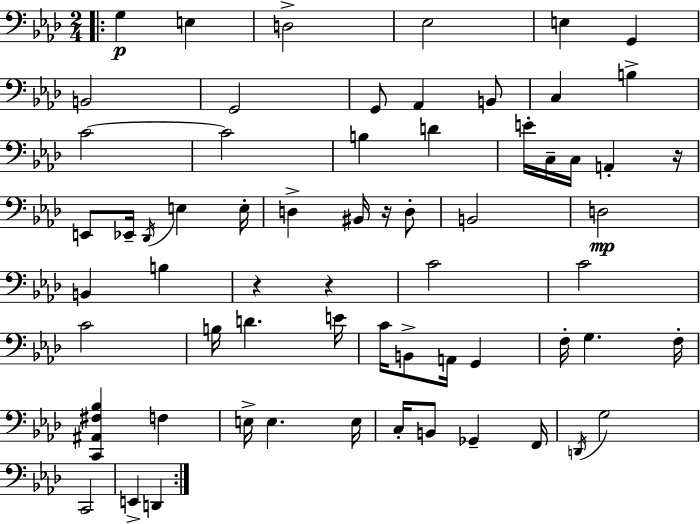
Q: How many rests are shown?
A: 4